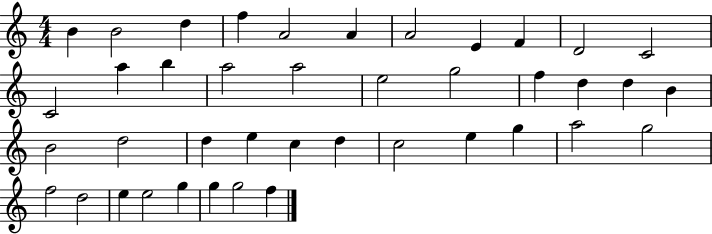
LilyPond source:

{
  \clef treble
  \numericTimeSignature
  \time 4/4
  \key c \major
  b'4 b'2 d''4 | f''4 a'2 a'4 | a'2 e'4 f'4 | d'2 c'2 | \break c'2 a''4 b''4 | a''2 a''2 | e''2 g''2 | f''4 d''4 d''4 b'4 | \break b'2 d''2 | d''4 e''4 c''4 d''4 | c''2 e''4 g''4 | a''2 g''2 | \break f''2 d''2 | e''4 e''2 g''4 | g''4 g''2 f''4 | \bar "|."
}